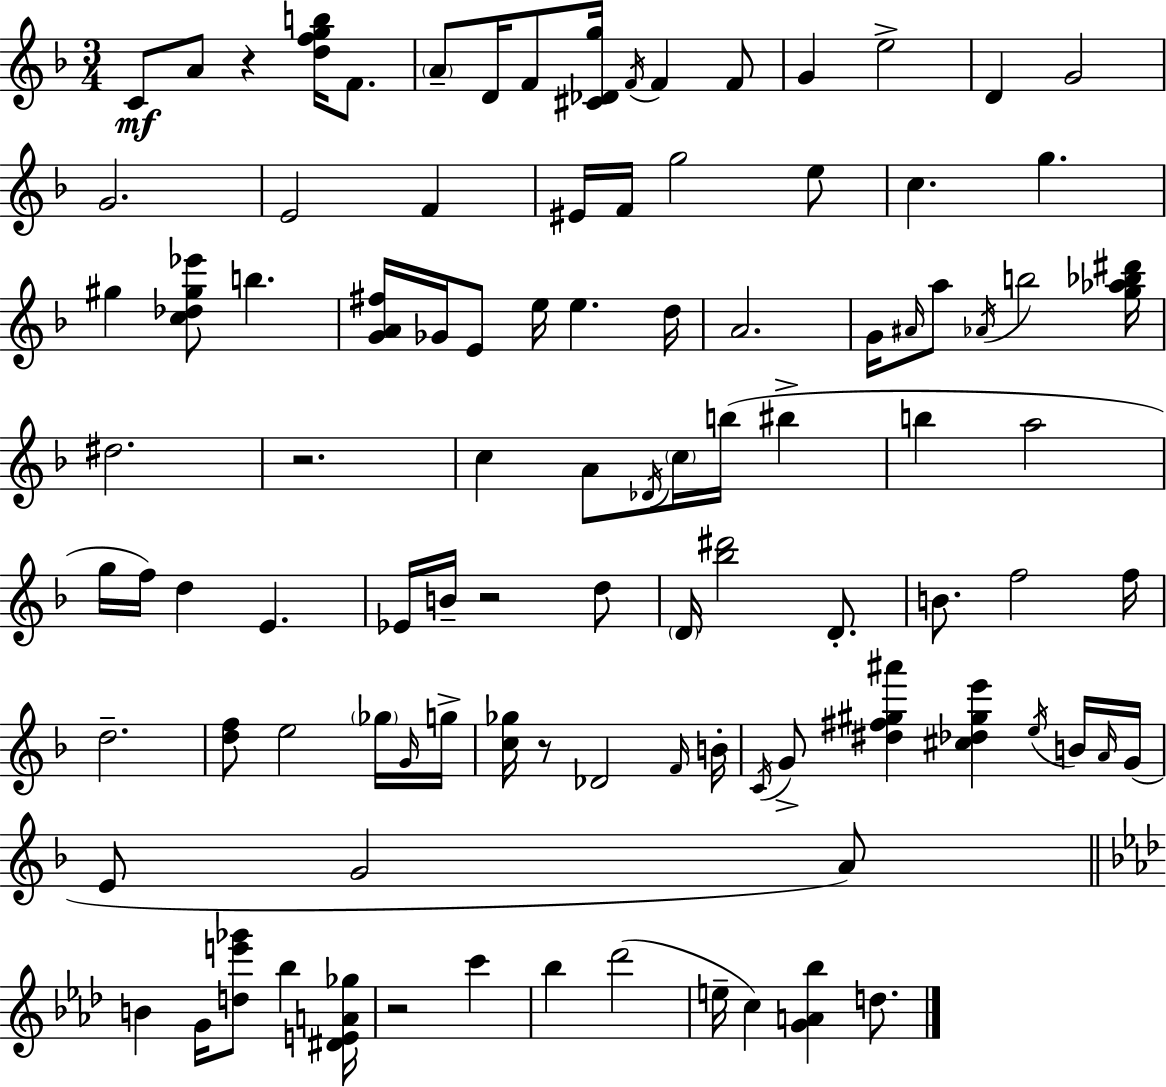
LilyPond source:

{
  \clef treble
  \numericTimeSignature
  \time 3/4
  \key f \major
  c'8\mf a'8 r4 <d'' f'' g'' b''>16 f'8. | \parenthesize a'8-- d'16 f'8 <cis' des' g''>16 \acciaccatura { f'16 } f'4 f'8 | g'4 e''2-> | d'4 g'2 | \break g'2. | e'2 f'4 | eis'16 f'16 g''2 e''8 | c''4. g''4. | \break gis''4 <c'' des'' gis'' ees'''>8 b''4. | <g' a' fis''>16 ges'16 e'8 e''16 e''4. d''16 | a'2. | g'16 \grace { ais'16 } a''8 \acciaccatura { aes'16 } b''2 <g'' aes'' bes'' dis'''>16 | \break dis''2. | r2. | c''4 a'8 \acciaccatura { des'16 } \parenthesize c''16 b''16( bis''4-> | b''4 a''2 | \break g''16 f''16) d''4 e'4. | ees'16 b'16-- r2 d''8 | \parenthesize d'16 <bes'' dis'''>2 d'8.-. | b'8. f''2 f''16 | \break d''2.-- | <d'' f''>8 e''2 \parenthesize ges''16 \grace { g'16 } g''16-> | <c'' ges''>16 r8 des'2 \grace { f'16 } b'16-. | \acciaccatura { c'16 } g'8-> <dis'' fis'' gis'' ais'''>4 <cis'' des'' gis'' e'''>4 \acciaccatura { e''16 } b'16 \grace { a'16 }( g'16 | \break e'8 g'2 a'8) | \bar "||" \break \key aes \major b'4 g'16 <d'' e''' ges'''>8 bes''4 <dis' e' a' ges''>16 | r2 c'''4 | bes''4 des'''2( | e''16-- c''4) <g' a' bes''>4 d''8. | \break \bar "|."
}